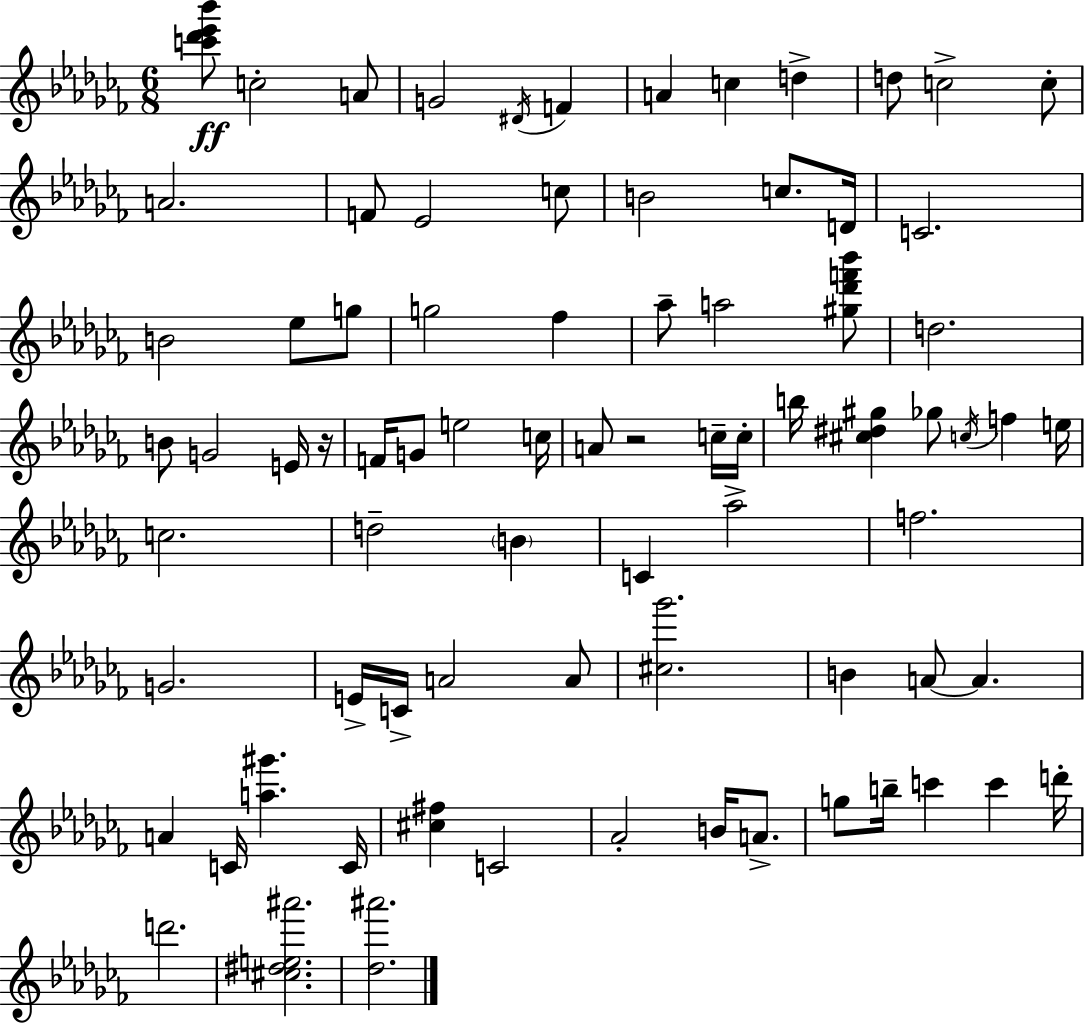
{
  \clef treble
  \numericTimeSignature
  \time 6/8
  \key aes \minor
  <c''' des''' ees''' bes'''>8\ff c''2-. a'8 | g'2 \acciaccatura { dis'16 } f'4 | a'4 c''4 d''4-> | d''8 c''2-> c''8-. | \break a'2. | f'8 ees'2 c''8 | b'2 c''8. d'16 | c'2. | \break b'2 ees''8 g''8 | g''2 fes''4 | aes''8-- a''2 <gis'' des''' f''' bes'''>8 | d''2. | \break b'8 g'2 e'16 r16 | f'16 g'8 e''2 c''16 | a'8 r2 c''16-- c''16-. | b''16 <cis'' dis'' gis''>4 ges''8 \acciaccatura { c''16 } f''4 e''16 | \break c''2. | d''2-- \parenthesize b'4 | c'4 aes''2-> | f''2. | \break g'2. | e'16-> c'16-> a'2 a'8 | <cis'' ges'''>2. | b'4 a'8~ a'4. | \break a'4 c'16 <a'' gis'''>4. c'16 | <cis'' fis''>4 c'2 | aes'2-. b'16 a'8.-> | g''8 b''16-- c'''4 c'''4 d'''16-. | \break d'''2. | <cis'' dis'' e'' ais'''>2. | <des'' ais'''>2. | \bar "|."
}